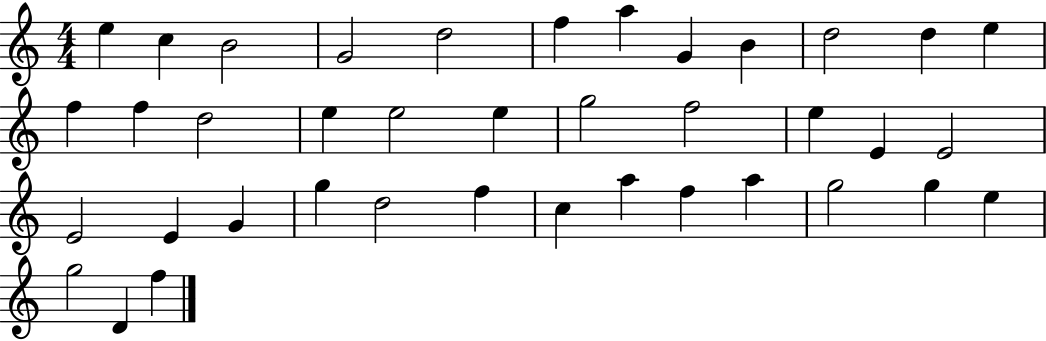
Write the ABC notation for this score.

X:1
T:
M:4/4
L:1/8
K:C
e2 c2 B4 | G4 d4 | f2 a2 G2 B2 | d4 d2 e2 |
f2 f2 d4 | e2 e4 e2 | g4 f4 | e2 E2 E4 |
E4 E2 G2 | g2 d4 f2 | c2 a2 f2 a2 | g4 g2 e2 |
g4 D2 f2 |]